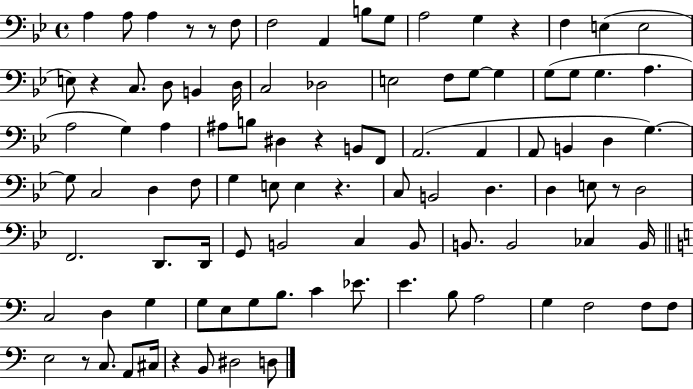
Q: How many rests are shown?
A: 9